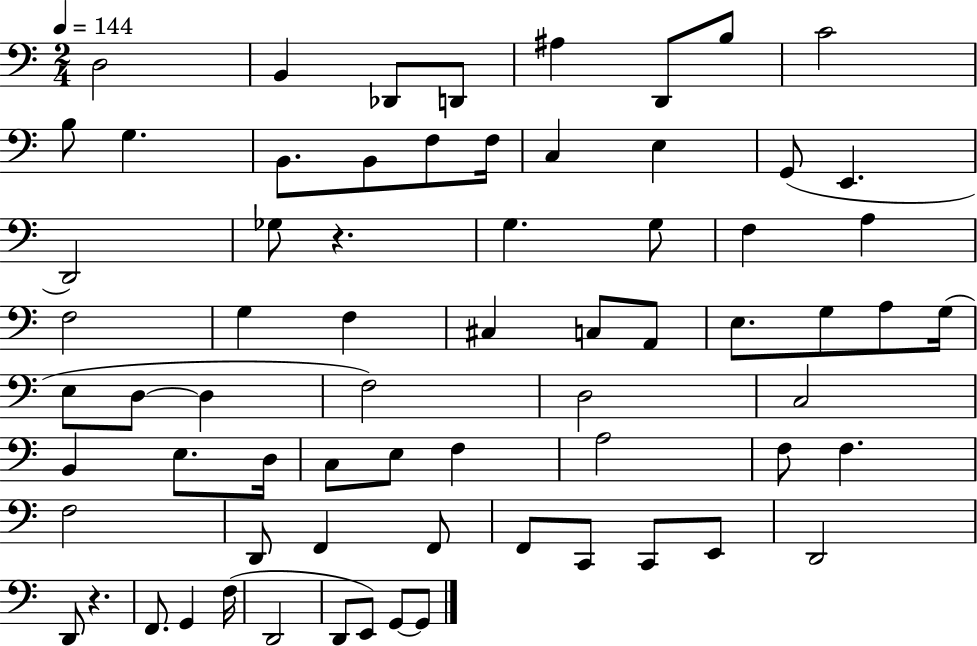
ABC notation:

X:1
T:
M:2/4
L:1/8
Q:1/4=144
K:C clef=bass
D,4 | B,,2 _D,, =D,, | ^A,2 D,, B, | C4 |
B, G,3 | B,,3/2 B,, F, F,/2 | C,2 E,2 | (G,, E,,3 |
D,,4) | _G, z3 | G,3 G, | F,2 A,2 |
F,4 | G,2 F,2 | ^C,2 =C, A,, | E,3/2 G, A, (G,/2 |
E, D,- D,2 | F,4) | D,4 | C,4 |
B,,2 E,3/2 D,/2 | C, E, F,2 | A,4 | F, F,3 |
F,4 | D,, F,,2 F,, | F,, C,, C,, E,, | D,,4 |
D,, z3 | F,,3/2 G,,2 (F,/2 | D,,4 | D,, E,,) G,,- G,, |]